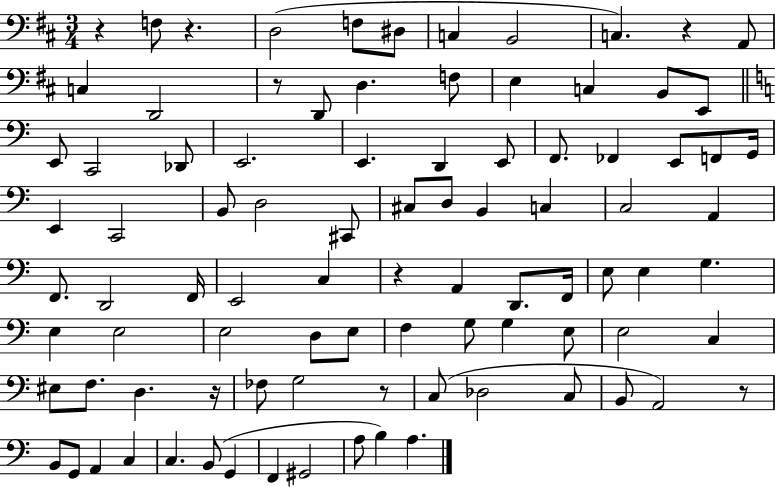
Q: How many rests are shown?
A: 8